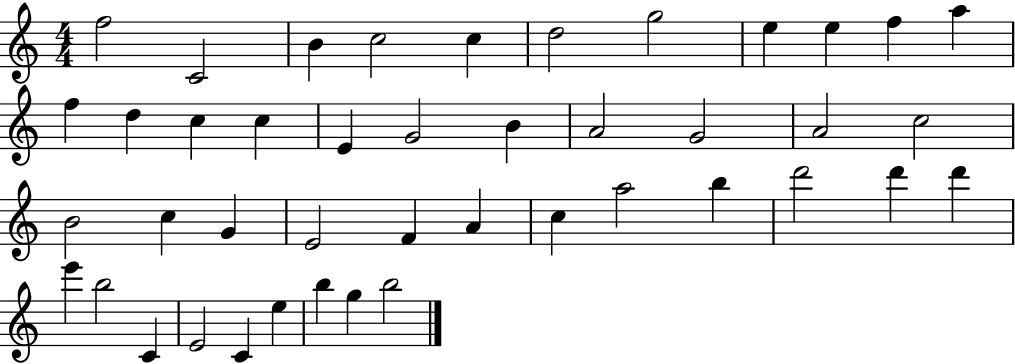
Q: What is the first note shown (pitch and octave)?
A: F5